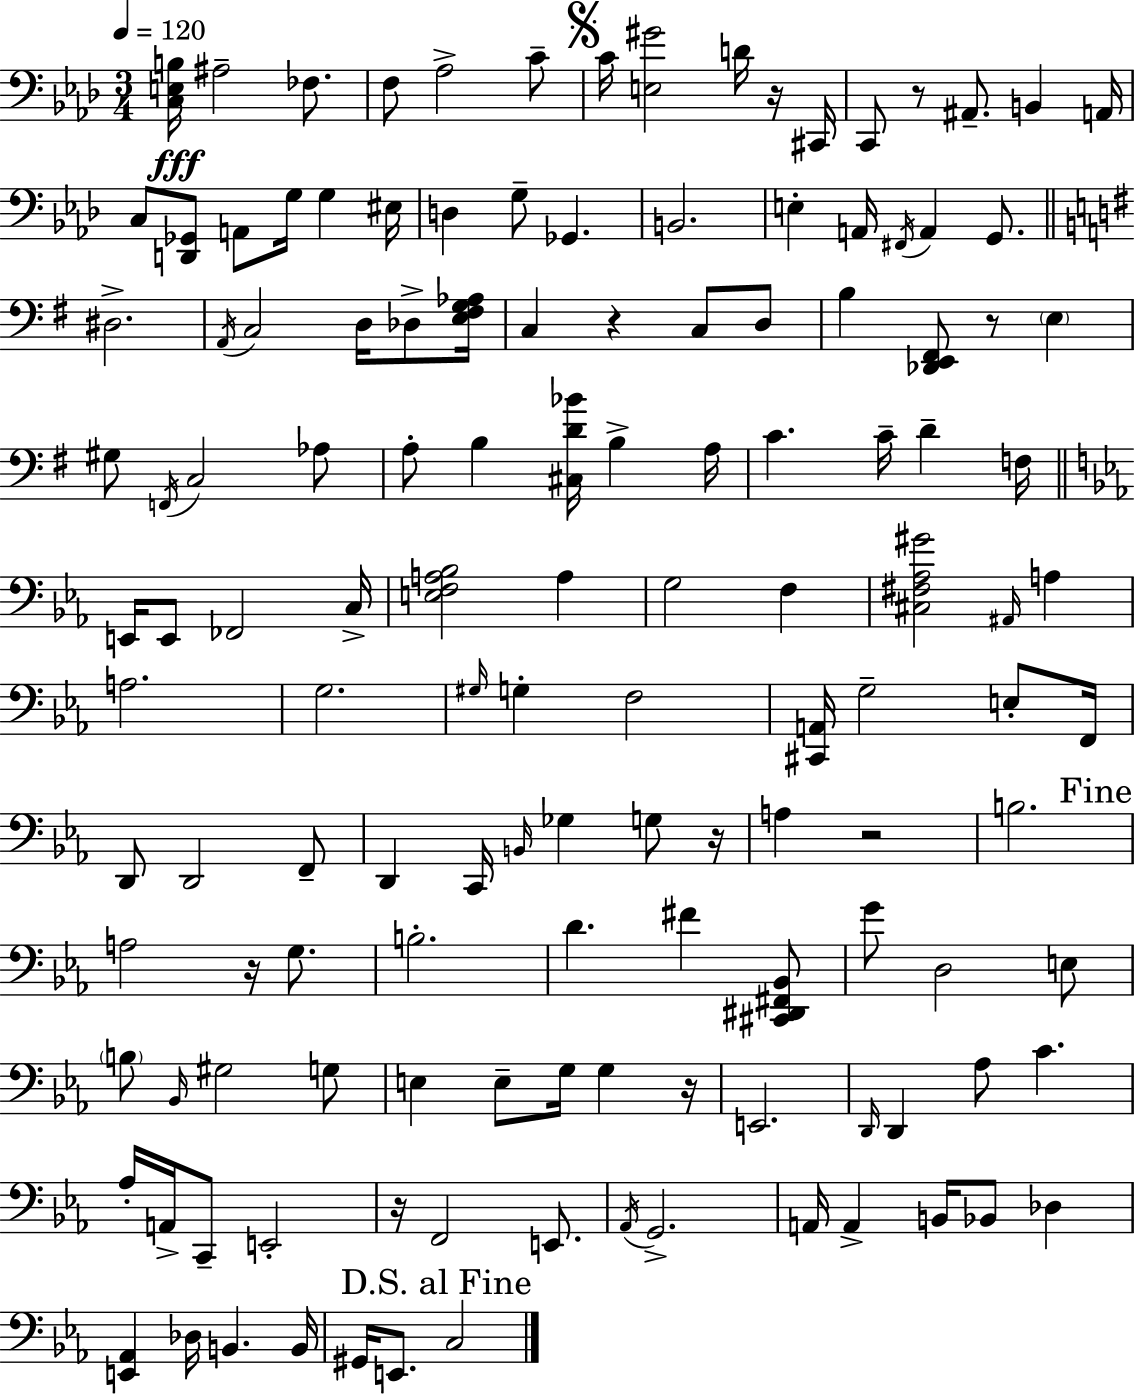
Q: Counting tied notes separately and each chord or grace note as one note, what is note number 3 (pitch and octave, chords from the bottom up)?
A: Fb3